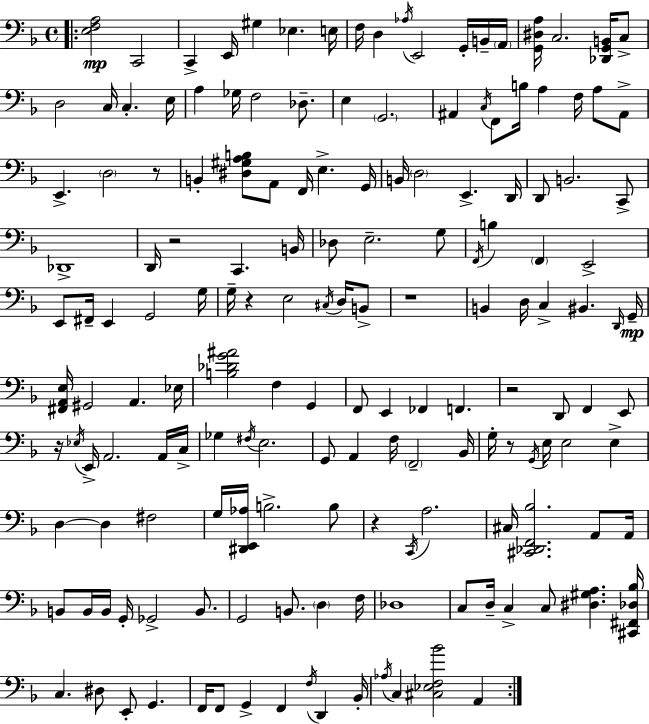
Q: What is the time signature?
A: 4/4